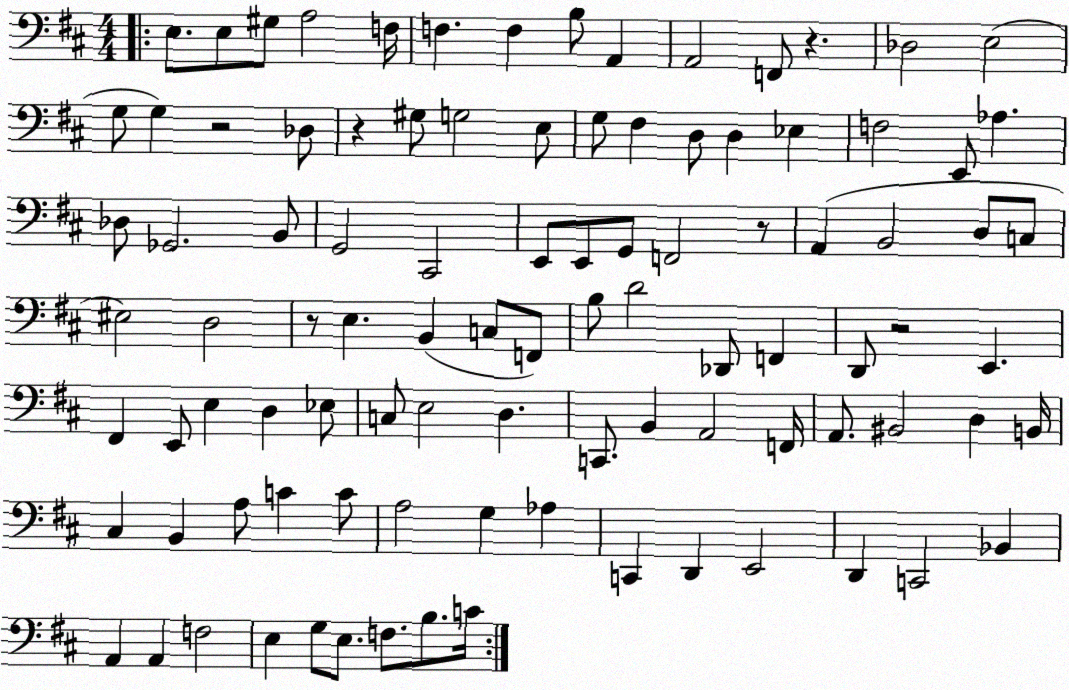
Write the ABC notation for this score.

X:1
T:
M:4/4
L:1/8
K:D clef=bass
|: E,3/2 E, ^G, A,4 =F,/2 | =F,3 =F,2 B, A,,2 | A,,4 =F,, z3 | _D,4 (E,4 |
G, G,2) z4 _D, | z2 ^G, =G,4 E, | G, F,2 D, D,2 _E,2 | =F,4 E,, _A,3 |
_D, _G,,6 B,, | G,,4 C,,4 | E,, E,, G,, =F,,4 z | (A,,2 B,,4 D, =C, |
^E,4) D,4 | z E,3 (B,,2 =C, =F,,) | B, D4 _D,, =F,,2 | D,, z4 E,,3 |
F,,2 E,, E,2 D,2 _E, | =C, E,4 D,3 | =C,,3/2 B,,2 A,,4 =F,,/2 | A,,3/2 ^B,,4 D,2 =B,,/2 |
C,2 B,,2 A, =C2 =C | A,4 G,2 _A,2 | =C,,2 D,,2 E,,4 | D,,2 =C,,4 _B,,2 |
A,,2 A,,2 =F,4 | E,2 G, E,3/2 =F,3/2 B,3/2 =C/2 :|